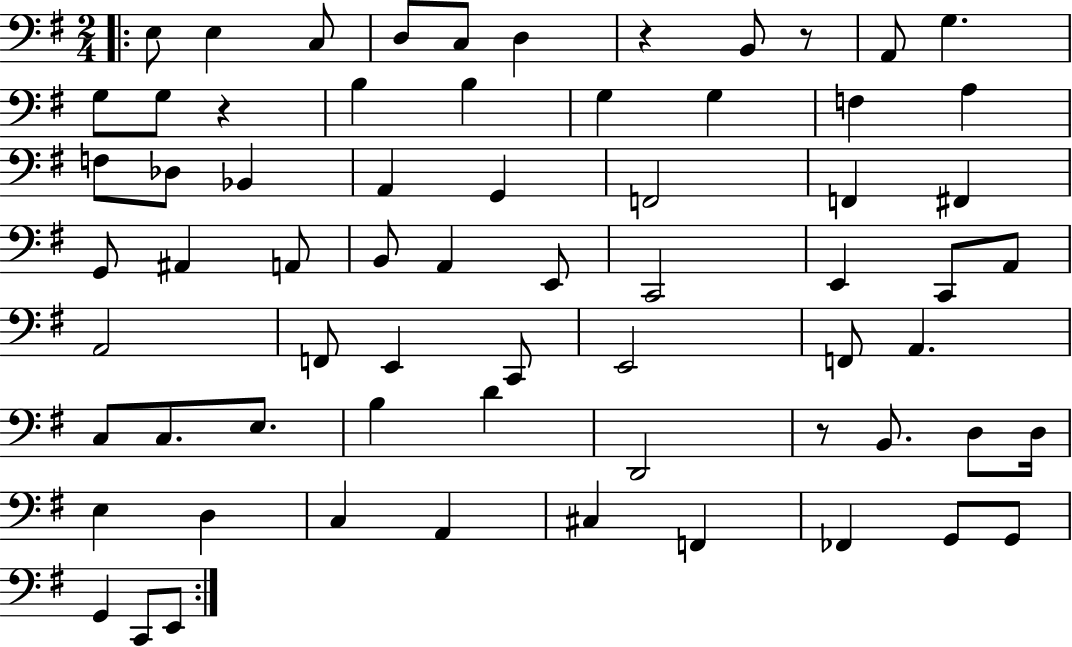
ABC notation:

X:1
T:
M:2/4
L:1/8
K:G clef=bass
|: E, E,2 C, | D, C, D,2 | z2 B,, z | A,, G,3 |
G, G, z2 | B,2 B,2 | G,2 G,2 | =F,2 A,2 |
=F, _D, _B,,2 | A,,2 G,,2 | =F,,4 | =F,,2 ^F,,2 |
G,, ^A,,2 =A,, | B,, A,,2 E,, | C,,4 | E,,2 C,, A,, |
A,,4 | =F,, E,,2 C,, | E,,4 | =F,, A,,3 |
C, C,3/2 E,3/2 | B,2 D2 | D,,4 | z B,,3/2 D, D,/2 |
E,2 D,2 | C,2 A,,2 | ^C,2 =F,,2 | _F,,2 G,, G,, |
G,,2 C,, E,, :|